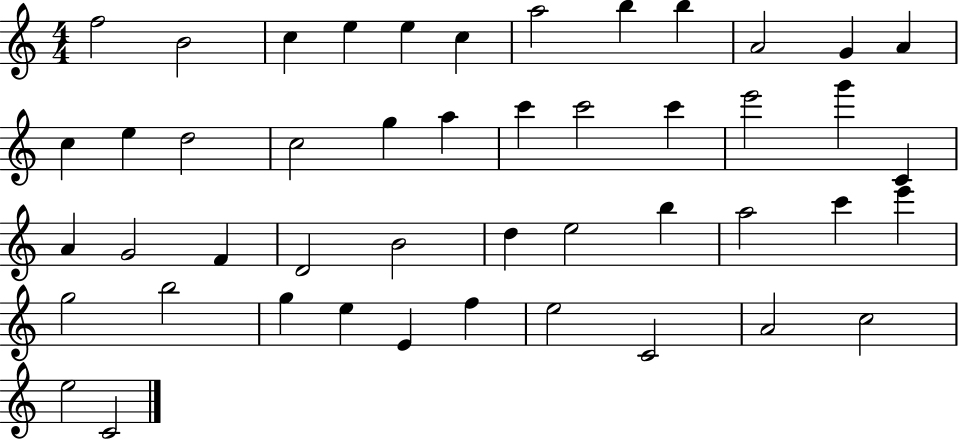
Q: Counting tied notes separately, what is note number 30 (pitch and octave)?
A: D5